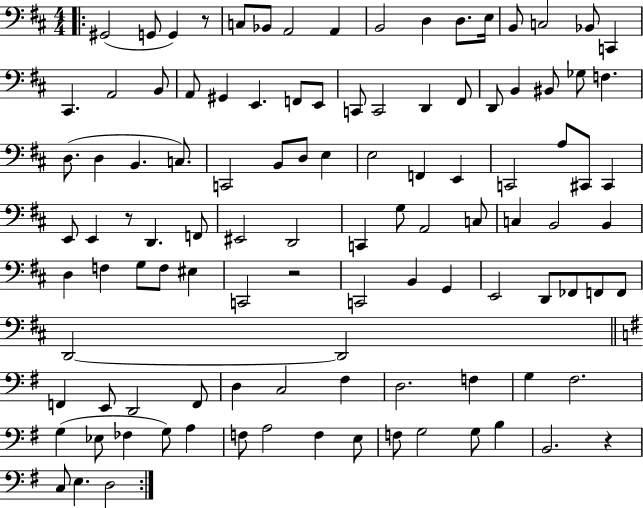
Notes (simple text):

G#2/h G2/e G2/q R/e C3/e Bb2/e A2/h A2/q B2/h D3/q D3/e. E3/s B2/e C3/h Bb2/e C2/q C#2/q. A2/h B2/e A2/e G#2/q E2/q. F2/e E2/e C2/e C2/h D2/q F#2/e D2/e B2/q B#2/e Gb3/e F3/q. D3/e. D3/q B2/q. C3/e. C2/h B2/e D3/e E3/q E3/h F2/q E2/q C2/h A3/e C#2/e C#2/q E2/e E2/q R/e D2/q. F2/e E#2/h D2/h C2/q G3/e A2/h C3/e C3/q B2/h B2/q D3/q F3/q G3/e F3/e E#3/q C2/h R/h C2/h B2/q G2/q E2/h D2/e Fb2/e F2/e F2/e D2/h D2/h F2/q E2/e D2/h F2/e D3/q C3/h F#3/q D3/h. F3/q G3/q F#3/h. G3/q Eb3/e Fb3/q G3/e A3/q F3/e A3/h F3/q E3/e F3/e G3/h G3/e B3/q B2/h. R/q C3/e E3/q. D3/h